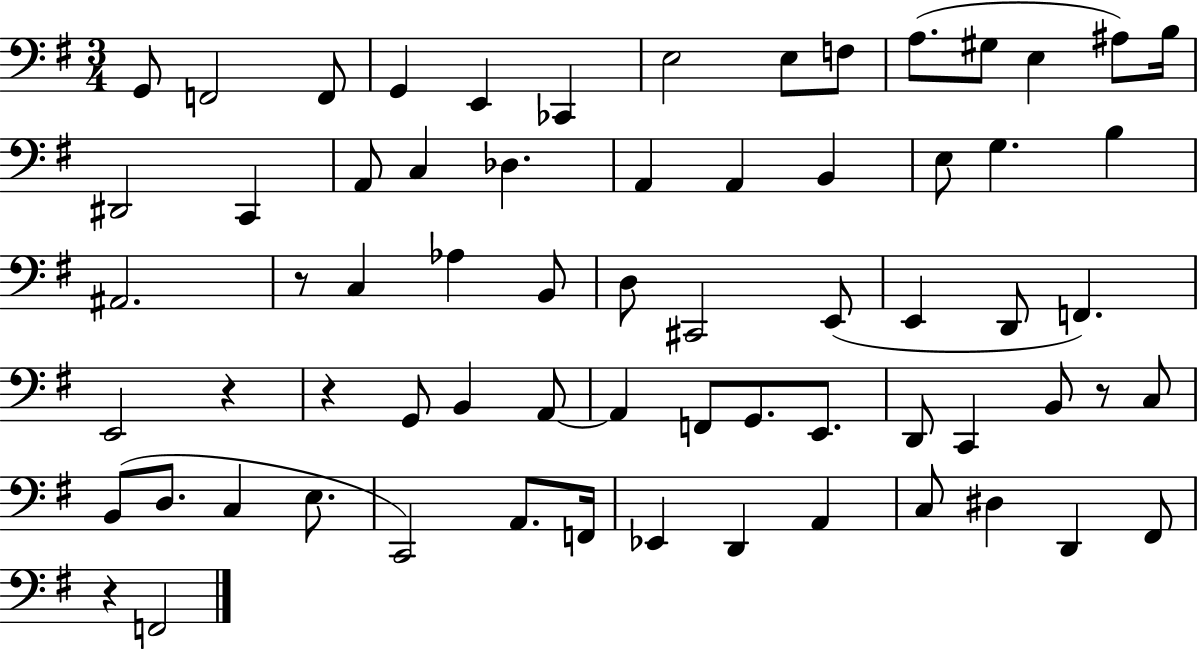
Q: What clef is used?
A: bass